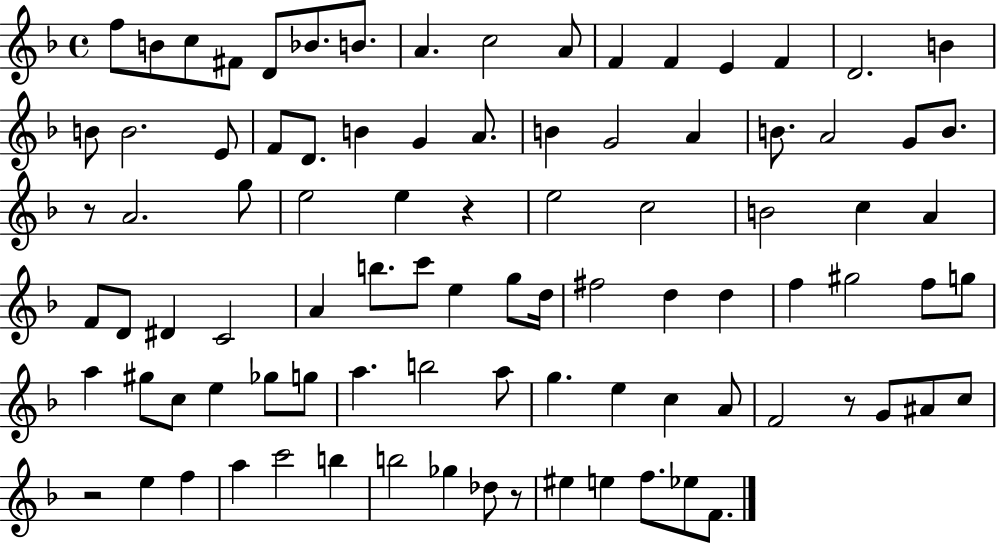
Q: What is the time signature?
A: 4/4